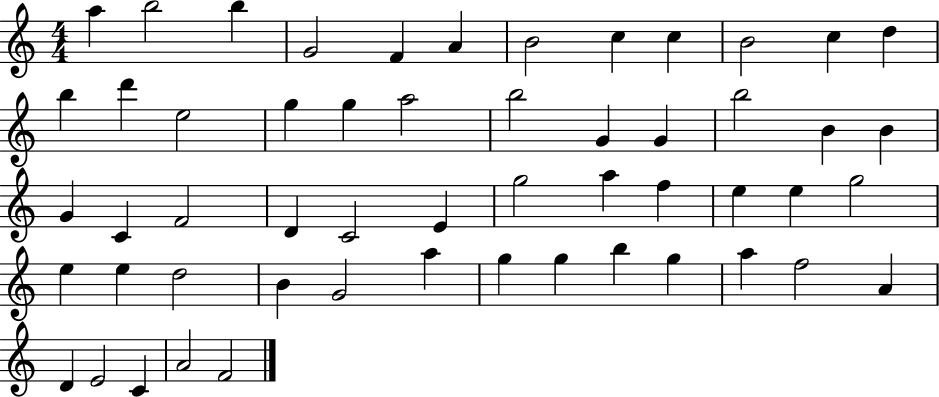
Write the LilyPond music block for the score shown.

{
  \clef treble
  \numericTimeSignature
  \time 4/4
  \key c \major
  a''4 b''2 b''4 | g'2 f'4 a'4 | b'2 c''4 c''4 | b'2 c''4 d''4 | \break b''4 d'''4 e''2 | g''4 g''4 a''2 | b''2 g'4 g'4 | b''2 b'4 b'4 | \break g'4 c'4 f'2 | d'4 c'2 e'4 | g''2 a''4 f''4 | e''4 e''4 g''2 | \break e''4 e''4 d''2 | b'4 g'2 a''4 | g''4 g''4 b''4 g''4 | a''4 f''2 a'4 | \break d'4 e'2 c'4 | a'2 f'2 | \bar "|."
}